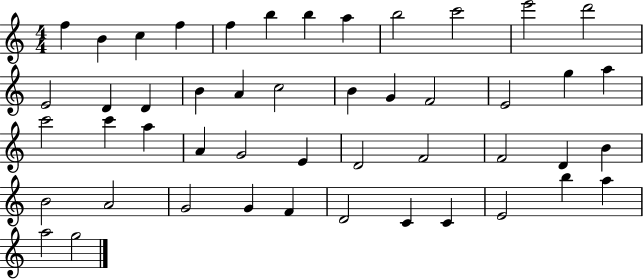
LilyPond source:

{
  \clef treble
  \numericTimeSignature
  \time 4/4
  \key c \major
  f''4 b'4 c''4 f''4 | f''4 b''4 b''4 a''4 | b''2 c'''2 | e'''2 d'''2 | \break e'2 d'4 d'4 | b'4 a'4 c''2 | b'4 g'4 f'2 | e'2 g''4 a''4 | \break c'''2 c'''4 a''4 | a'4 g'2 e'4 | d'2 f'2 | f'2 d'4 b'4 | \break b'2 a'2 | g'2 g'4 f'4 | d'2 c'4 c'4 | e'2 b''4 a''4 | \break a''2 g''2 | \bar "|."
}